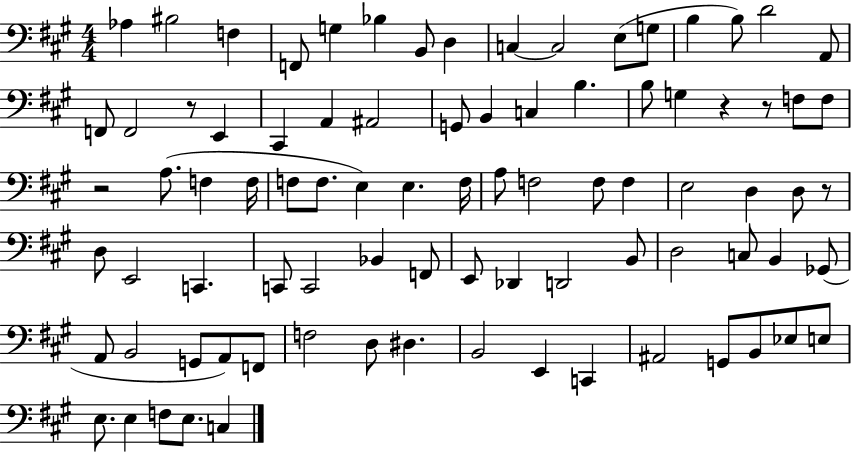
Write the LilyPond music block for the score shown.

{
  \clef bass
  \numericTimeSignature
  \time 4/4
  \key a \major
  aes4 bis2 f4 | f,8 g4 bes4 b,8 d4 | c4~ c2 e8( g8 | b4 b8) d'2 a,8 | \break f,8 f,2 r8 e,4 | cis,4 a,4 ais,2 | g,8 b,4 c4 b4. | b8 g4 r4 r8 f8 f8 | \break r2 a8.( f4 f16 | f8 f8. e4) e4. f16 | a8 f2 f8 f4 | e2 d4 d8 r8 | \break d8 e,2 c,4. | c,8 c,2 bes,4 f,8 | e,8 des,4 d,2 b,8 | d2 c8 b,4 ges,8( | \break a,8 b,2 g,8 a,8) f,8 | f2 d8 dis4. | b,2 e,4 c,4 | ais,2 g,8 b,8 ees8 e8 | \break e8. e4 f8 e8. c4 | \bar "|."
}